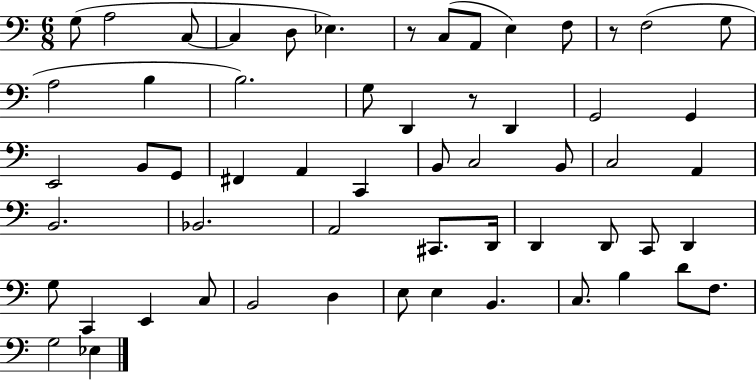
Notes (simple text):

G3/e A3/h C3/e C3/q D3/e Eb3/q. R/e C3/e A2/e E3/q F3/e R/e F3/h G3/e A3/h B3/q B3/h. G3/e D2/q R/e D2/q G2/h G2/q E2/h B2/e G2/e F#2/q A2/q C2/q B2/e C3/h B2/e C3/h A2/q B2/h. Bb2/h. A2/h C#2/e. D2/s D2/q D2/e C2/e D2/q G3/e C2/q E2/q C3/e B2/h D3/q E3/e E3/q B2/q. C3/e. B3/q D4/e F3/e. G3/h Eb3/q